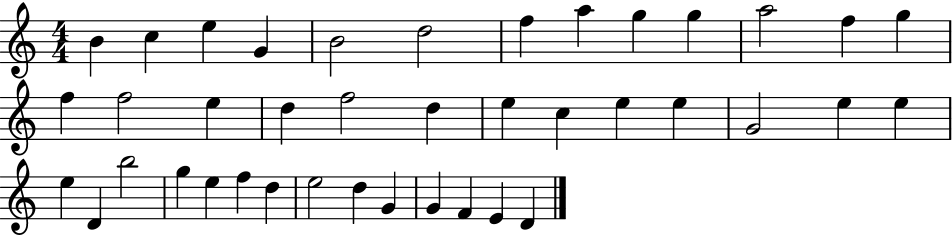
X:1
T:
M:4/4
L:1/8
K:C
B2 c2 e2 G2 | B4 d4 | f2 a2 g2 g2 | a4 f2 g2 |
f2 f4 e2 | d2 f4 d2 | e2 c2 e2 e2 | G4 e2 e2 |
e2 D2 b4 | g2 e2 f2 d2 | e4 d2 G2 | G2 F2 E2 D2 |]